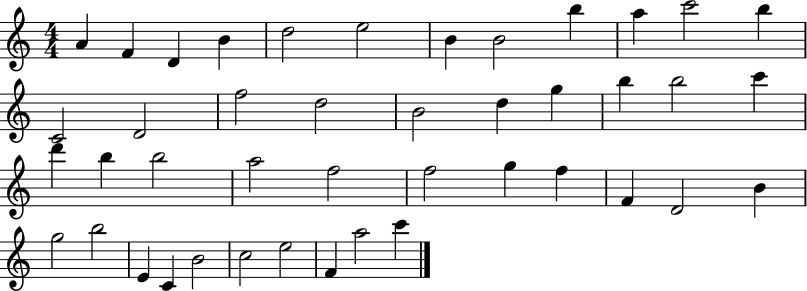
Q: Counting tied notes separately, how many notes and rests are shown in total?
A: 43